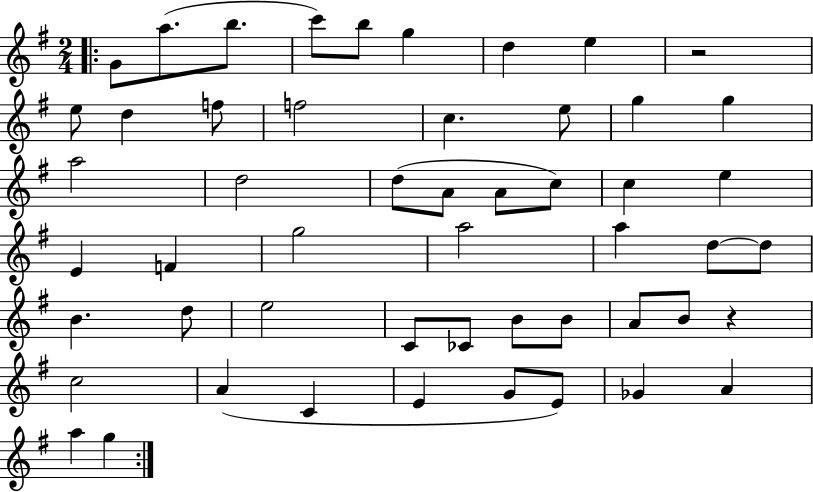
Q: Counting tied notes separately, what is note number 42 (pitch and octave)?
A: A4